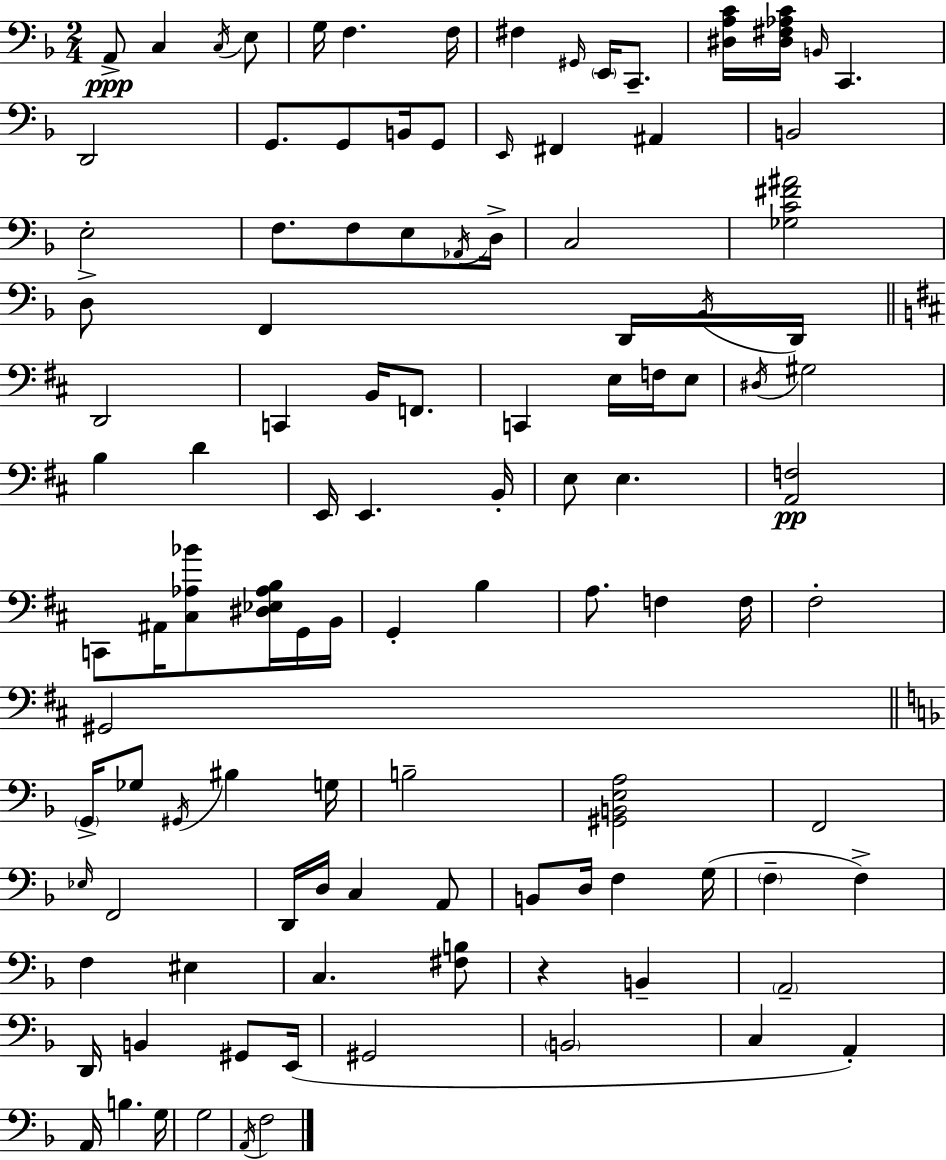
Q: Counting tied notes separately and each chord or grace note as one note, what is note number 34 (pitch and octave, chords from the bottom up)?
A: F2